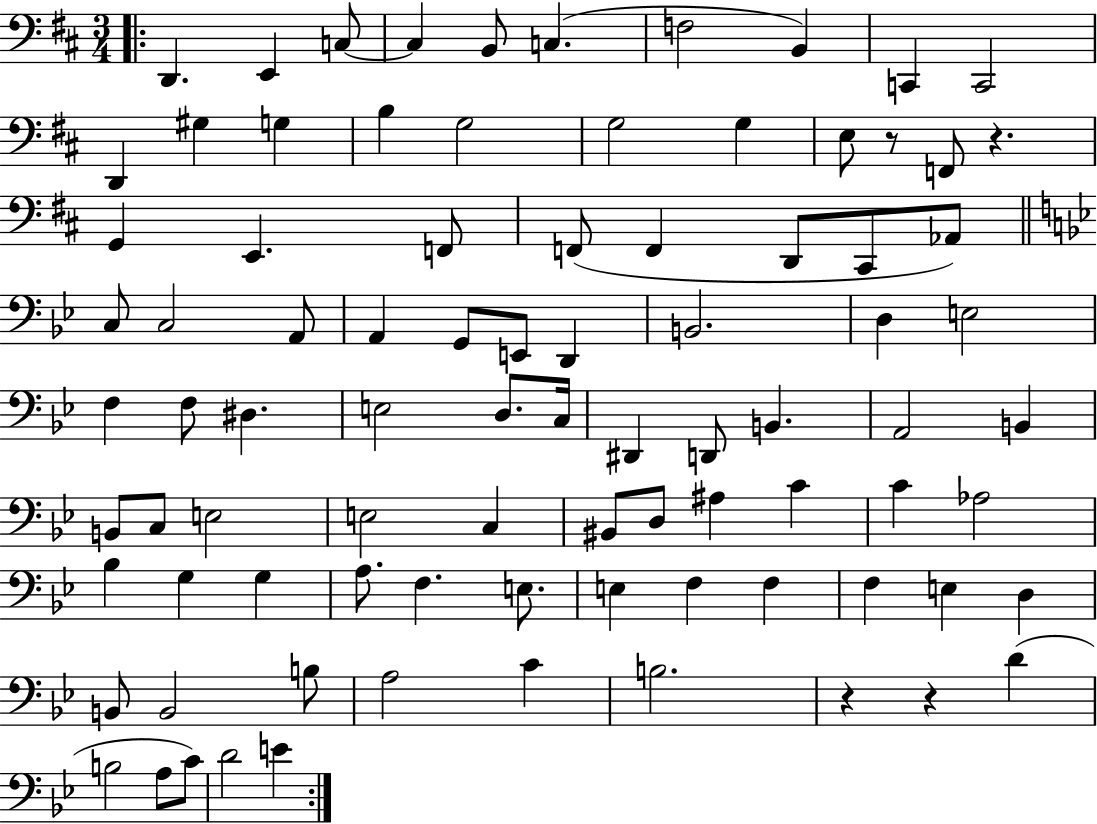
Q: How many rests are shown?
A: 4